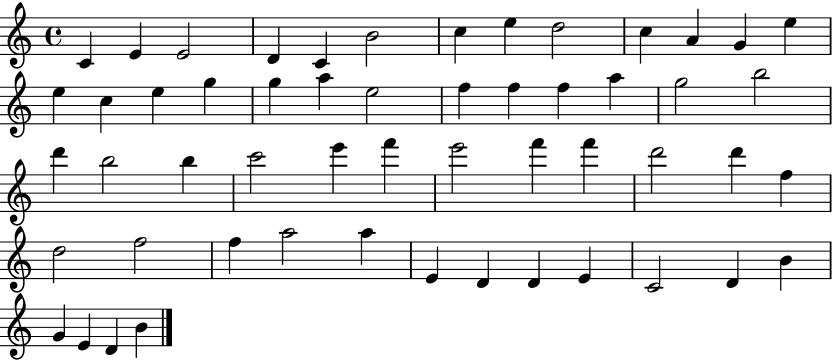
X:1
T:
M:C
L:1/8
K:C
C2 E2 E4 | D2 C2 B4 | c2 e2 d4 | c2 A2 G2 e2 |
e2 c2 e2 g2 | g2 a2 e4 | f2 f2 f2 a2 | g4 b4 |
d'2 b4 b2 | c'4 e'2 f'2 | e'4 f'2 f'2 | d'4 d'2 f2 |
d4 f4 | f2 a4 a2 | E2 D2 D2 E2 | C4 D2 B2 |
G2 E2 D2 B2 |]